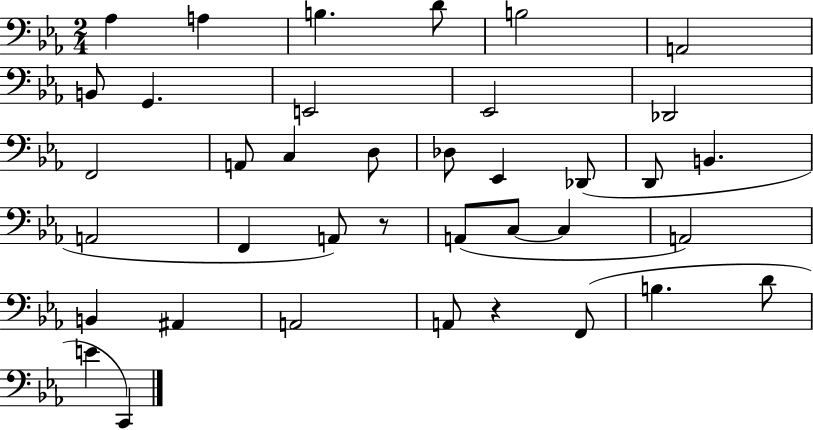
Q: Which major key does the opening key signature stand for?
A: Eb major